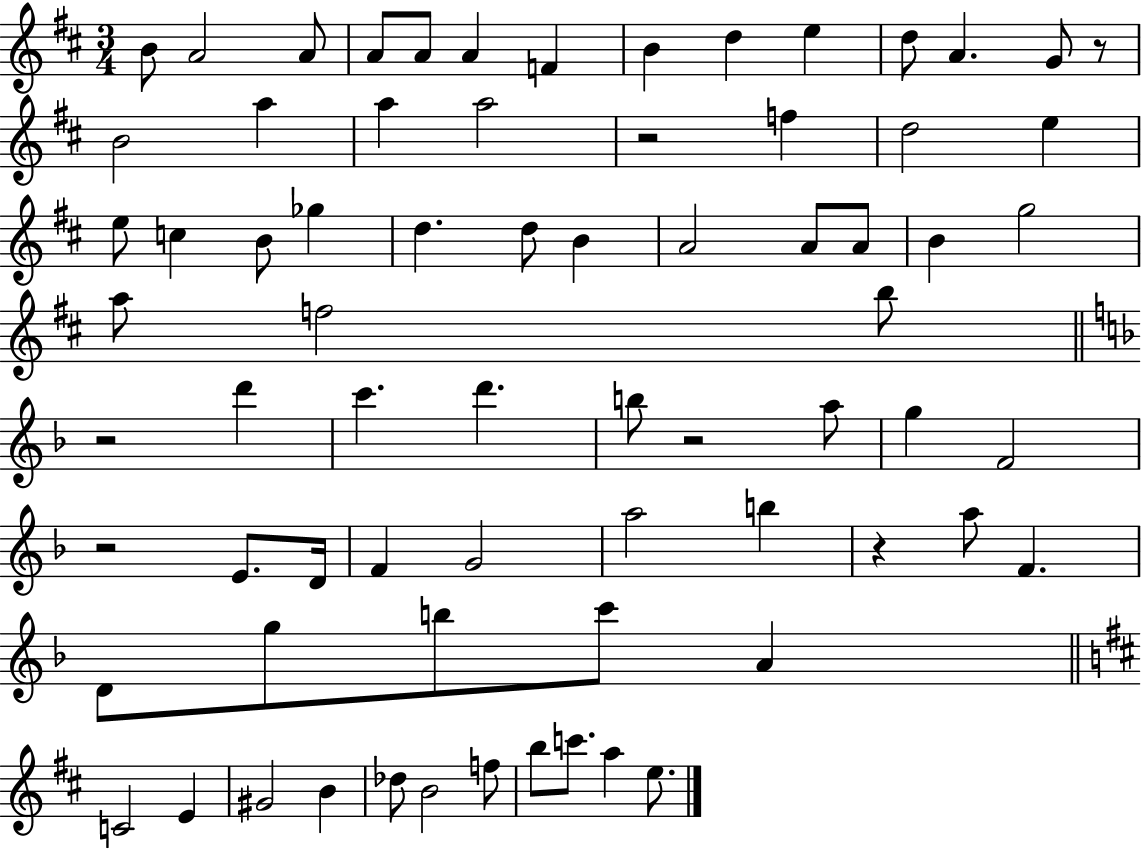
B4/e A4/h A4/e A4/e A4/e A4/q F4/q B4/q D5/q E5/q D5/e A4/q. G4/e R/e B4/h A5/q A5/q A5/h R/h F5/q D5/h E5/q E5/e C5/q B4/e Gb5/q D5/q. D5/e B4/q A4/h A4/e A4/e B4/q G5/h A5/e F5/h B5/e R/h D6/q C6/q. D6/q. B5/e R/h A5/e G5/q F4/h R/h E4/e. D4/s F4/q G4/h A5/h B5/q R/q A5/e F4/q. D4/e G5/e B5/e C6/e A4/q C4/h E4/q G#4/h B4/q Db5/e B4/h F5/e B5/e C6/e. A5/q E5/e.